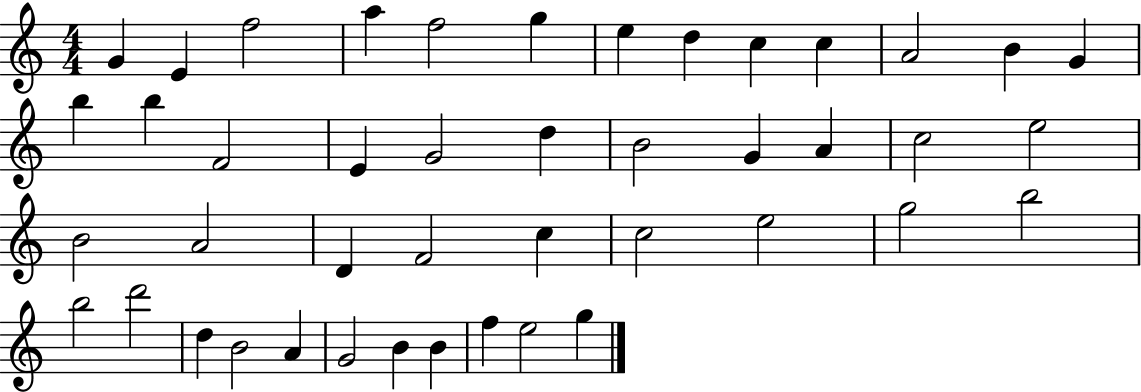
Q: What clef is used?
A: treble